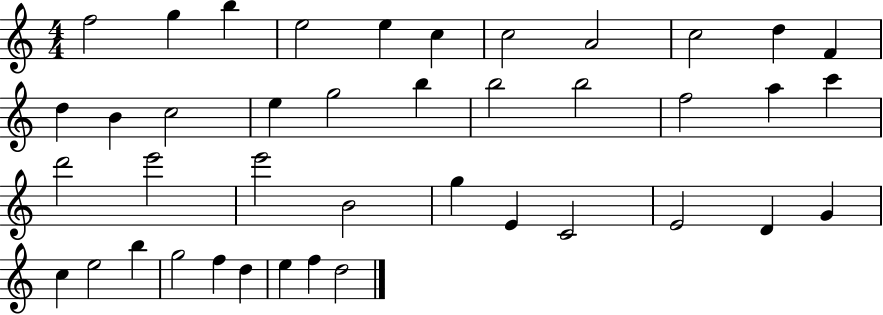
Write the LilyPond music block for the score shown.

{
  \clef treble
  \numericTimeSignature
  \time 4/4
  \key c \major
  f''2 g''4 b''4 | e''2 e''4 c''4 | c''2 a'2 | c''2 d''4 f'4 | \break d''4 b'4 c''2 | e''4 g''2 b''4 | b''2 b''2 | f''2 a''4 c'''4 | \break d'''2 e'''2 | e'''2 b'2 | g''4 e'4 c'2 | e'2 d'4 g'4 | \break c''4 e''2 b''4 | g''2 f''4 d''4 | e''4 f''4 d''2 | \bar "|."
}